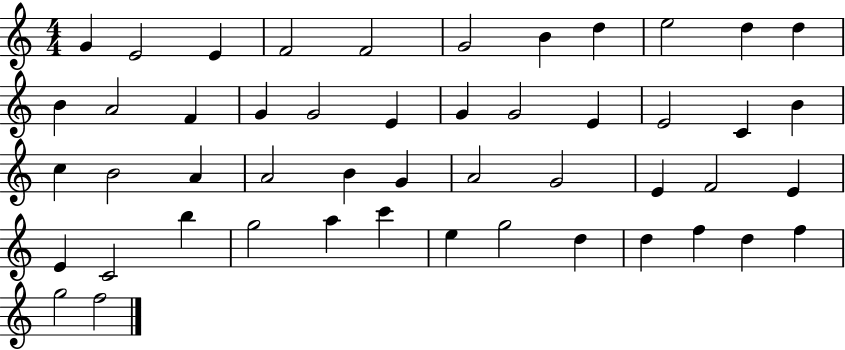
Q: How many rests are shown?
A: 0